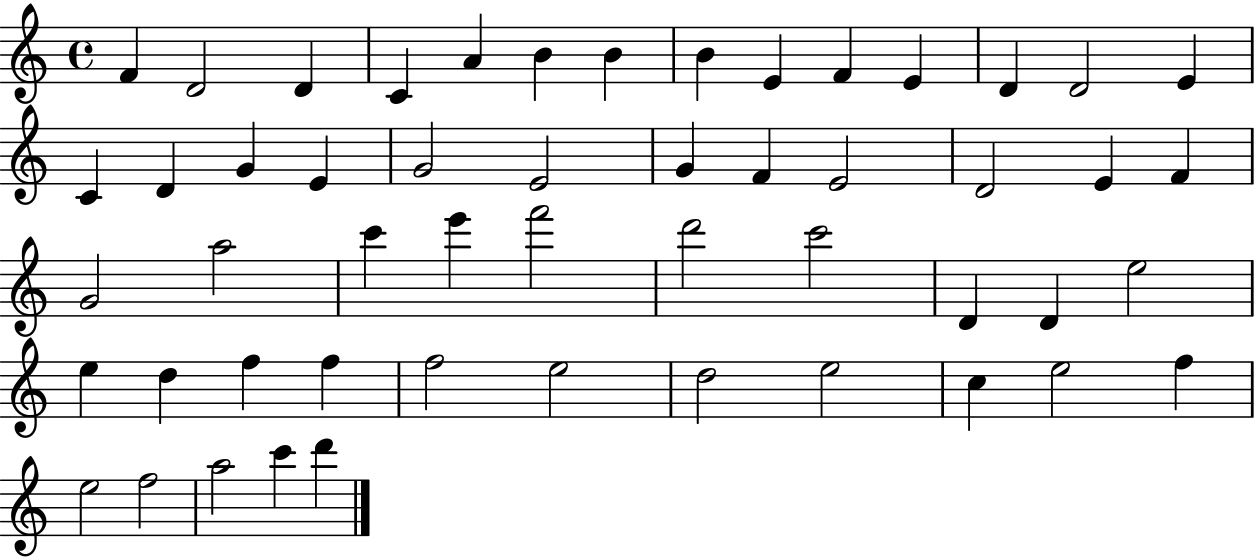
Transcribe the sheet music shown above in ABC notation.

X:1
T:
M:C
L:1/8
K:C
F2 D4 D2 | C2 A2 B2 B2 | B2 E2 F2 E2 | D2 D4 E2 |
C2 D2 G2 E2 | G4 E4 | G2 F2 E4 | D4 E2 F2 |
G4 a4 | c'2 e'2 f'4 | d'4 c'4 | D2 D2 e4 |
e2 d2 f2 f2 | f4 e4 | d4 e4 | c2 e4 f2 |
e4 f4 | a4 c'2 d'2 |]